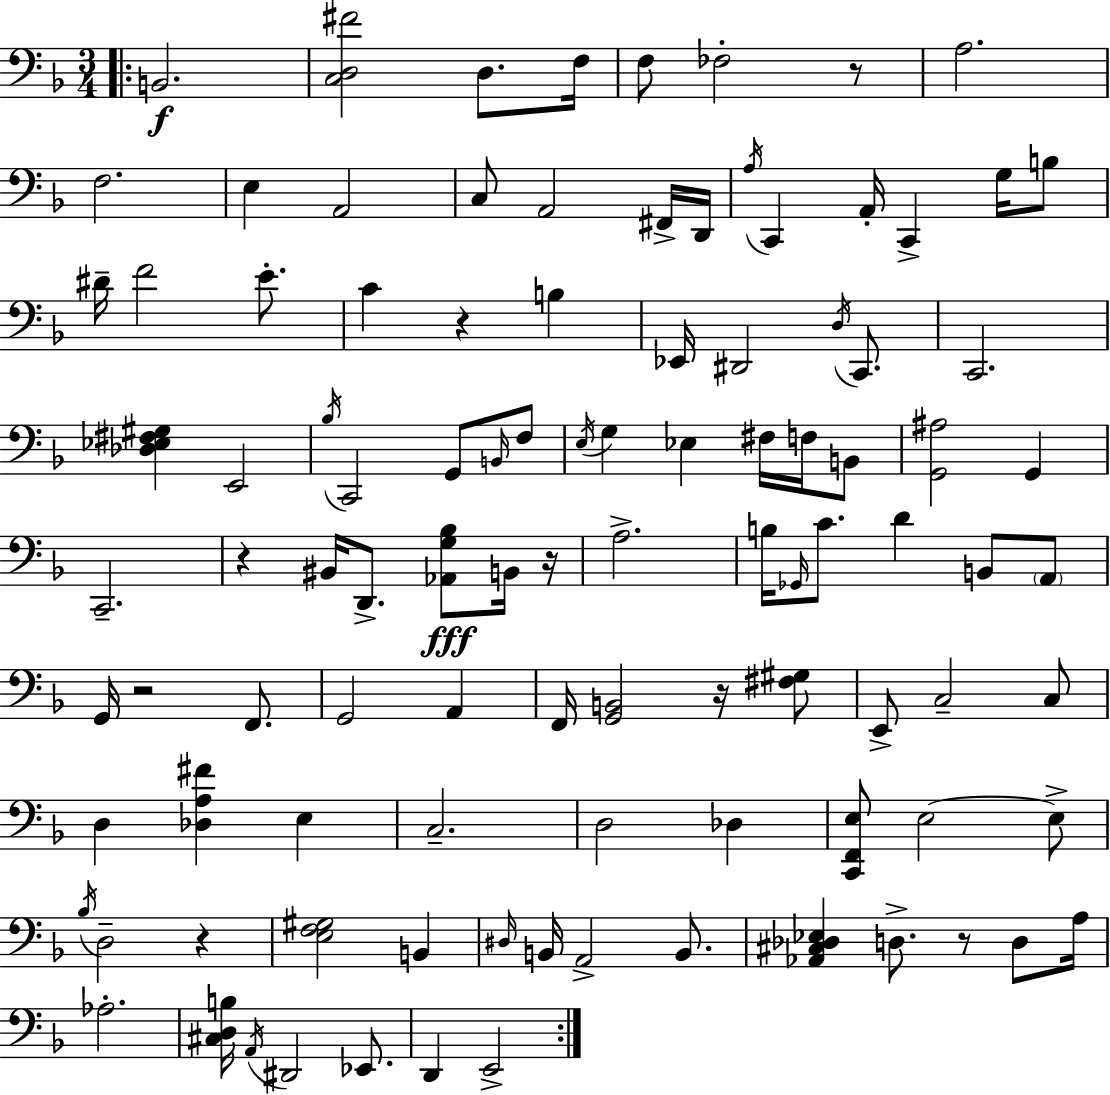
B2/h. [C3,D3,F#4]/h D3/e. F3/s F3/e Fb3/h R/e A3/h. F3/h. E3/q A2/h C3/e A2/h F#2/s D2/s {A3/s} C2/q A2/s C2/q G3/s B3/e D#4/s F4/h E4/e. C4/q R/q B3/q Eb2/s D#2/h {D3/s} C2/e. C2/h. [Db3,Eb3,F#3,G#3]/q E2/h {Bb3/s} C2/h G2/e {B2/s} F3/e {E3/s} G3/q Eb3/q F#3/s F3/s B2/e [G2,A#3]/h G2/q C2/h. R/q B#2/s D2/e. [Ab2,G3,Bb3]/e B2/s R/s A3/h. B3/s {Gb2/s} C4/e. D4/q B2/e A2/e G2/s R/h F2/e. G2/h A2/q F2/s [G2,B2]/h R/s [F#3,G#3]/e E2/e C3/h C3/e D3/q [Db3,A3,F#4]/q E3/q C3/h. D3/h Db3/q [C2,F2,E3]/e E3/h E3/e {Bb3/s} D3/h R/q [E3,F3,G#3]/h B2/q {D#3/s} B2/s A2/h B2/e. [Ab2,C#3,Db3,Eb3]/q D3/e. R/e D3/e A3/s Ab3/h. [C#3,D3,B3]/s {A2/s} D#2/h Eb2/e. D2/q E2/h